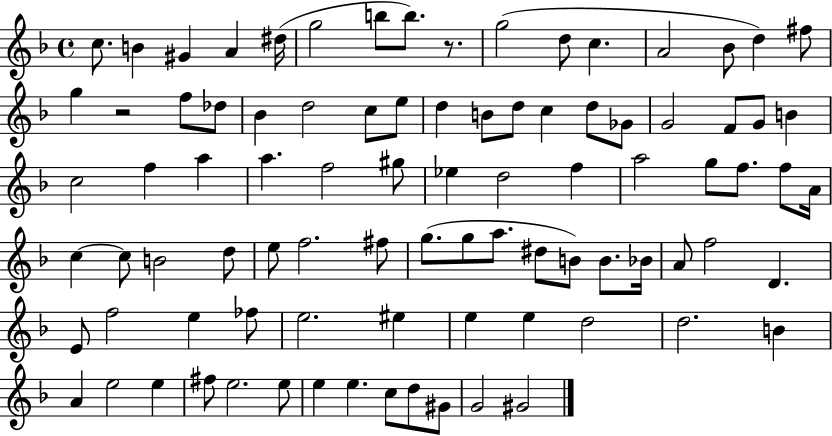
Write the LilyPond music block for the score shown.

{
  \clef treble
  \time 4/4
  \defaultTimeSignature
  \key f \major
  c''8. b'4 gis'4 a'4 dis''16( | g''2 b''8 b''8.) r8. | g''2( d''8 c''4. | a'2 bes'8 d''4) fis''8 | \break g''4 r2 f''8 des''8 | bes'4 d''2 c''8 e''8 | d''4 b'8 d''8 c''4 d''8 ges'8 | g'2 f'8 g'8 b'4 | \break c''2 f''4 a''4 | a''4. f''2 gis''8 | ees''4 d''2 f''4 | a''2 g''8 f''8. f''8 a'16 | \break c''4~ c''8 b'2 d''8 | e''8 f''2. fis''8 | g''8.( g''8 a''8. dis''8 b'8) b'8. bes'16 | a'8 f''2 d'4. | \break e'8 f''2 e''4 fes''8 | e''2. eis''4 | e''4 e''4 d''2 | d''2. b'4 | \break a'4 e''2 e''4 | fis''8 e''2. e''8 | e''4 e''4. c''8 d''8 gis'8 | g'2 gis'2 | \break \bar "|."
}